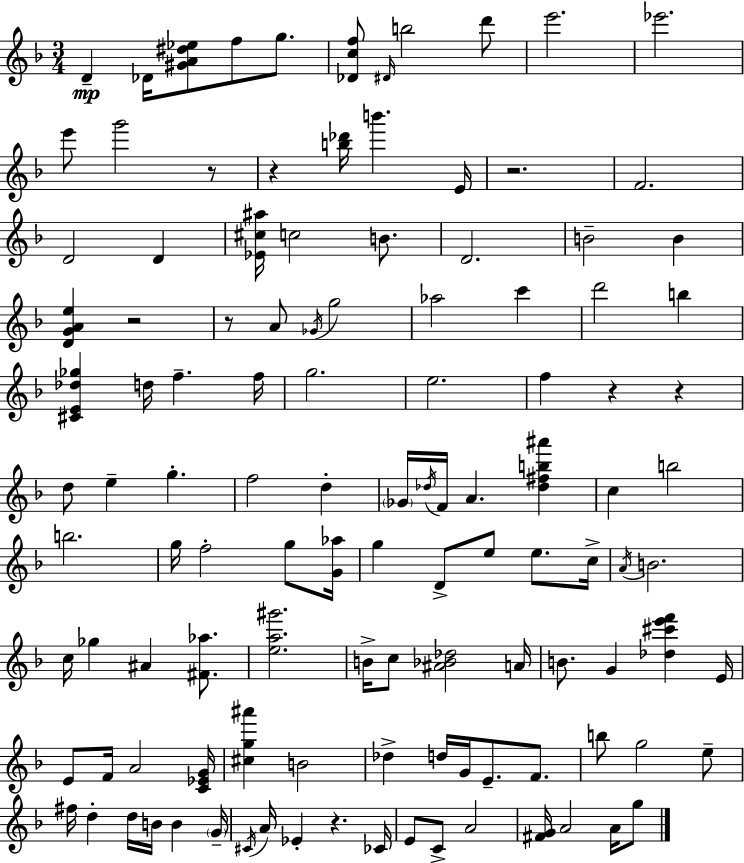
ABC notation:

X:1
T:
M:3/4
L:1/8
K:F
!mp!!tenuto!D2 _D/2 [^GA^d_e] f =g3/2 | [_Dcf] {^D/2} =b4 =d' | e'6 | _e'6 |
e' g'4 z | z2 [=b_d']/2 =b'3 E/2 | z6 | F6 |
D4 D2 | [_E^c^a]/2 =c4 =B3/2 | D6 | !tenuto!=B4 =B2 |
[DGAe]2 z4 | z A {/_G/2} =g4 | _a4 c'2 | d'4 =b2 |
[^CE_d_g]2 =d/2 !tenuto!f3 f/2 | g6 | e6 | f2 z2 z2 |
d !tenuto!e2 .g3 | f4 .d2 | _G/2 {/_d/2} F/2 A3 [_d^f=b^a']2 | c2 =b4 |
=b6 | g/2 .f4 g [G_a]/2 | g2 !accent!D e e3/2 !accent!c/2 | {/A/2} =B6 |
c/2 _g2 ^A2 [^F_a]3/2 | [ea^g']6 | !accent!=B/2 c [^A_B_d]4 =A/2 | =B3/2 G2 [_d^c'e'f']2 E/2 |
E F/2 A4 [C_EG]/2 | [^cg^a']2 =B4 | !accent!_d2 =d/2 G/2 !tenuto!E3/2 F3/2 | =b g4 !tenuto!e |
^f/2 .d2 d/2 =B/2 =B2 !tenuto!G/2 | {/^C/2} A/2 ._E2 z3 _C/2 | E !accent!C A4 | [^FG]/2 A4 A/2 g |]